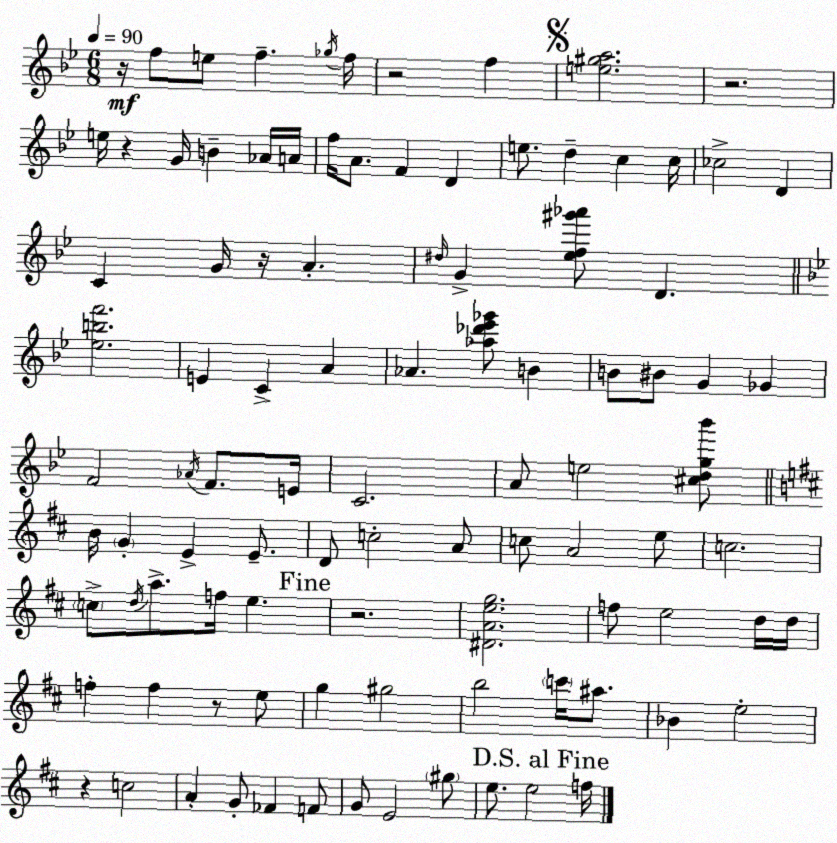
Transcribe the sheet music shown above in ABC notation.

X:1
T:
M:6/8
L:1/8
Q:1/4=90
K:Bb
!mf!z/2 f =e !tenuto!f3 {/_g/2} f/2 | z4 f2 !segno!| [=e^ga]6 | z6 |
=e/2 z2 G/2 !tenuto!=B2 _A/2 =A/2 | f/2 A3/2 F2 D2 | =e3/2 !tenuto!d2 c2 c/2 | !accent!_c4 D2 |
C2 G/2 z/2 .A3 | {^d/2} !accent!G2 [ef^g'_a'] =D3 ||
K:Bb
[e=bf']6 | =E2 !accent!C2 A2 | _A3 [_a_d'e'_g'] =B2 | =B ^B G2 _G2 |
F4 {/_A/2} F3/2 =E/2 | C6 | A =e4 [^cdgb'] ||
K:D
B/2 .G2 !accent!E2 !tenuto!E3/2 | D .=c4 A | =c A4 e | =c6 |
!accent!=c {/d/2} !accent!a3/2 =f/2 e3 "^Fine"| z6 | [^DAeg]6 | =f e4 d/2 d/2 |
.=f2 =f2 z e | g2 ^g4 | b4 =c'/2 ^a3/2 | _B2 .e4 |
z2 =c4 | .A2 .G _F2 =F | G E4 ^g | e3/2 e4 =f/2 "^D.S. al Fine"|]